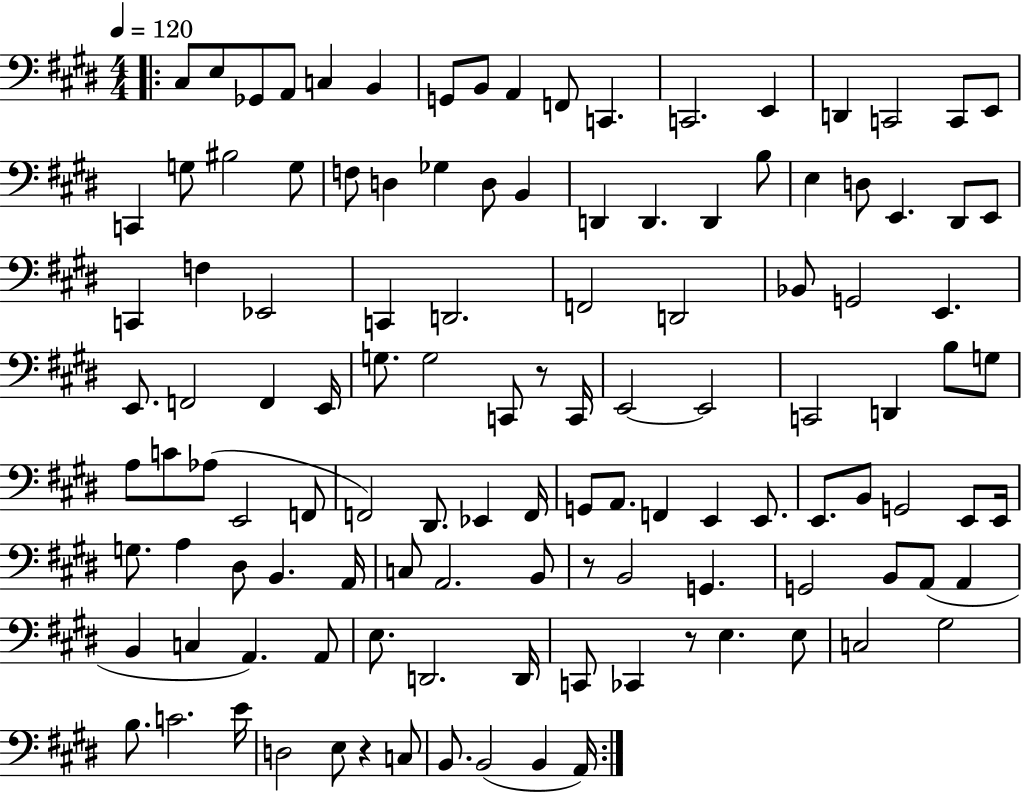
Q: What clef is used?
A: bass